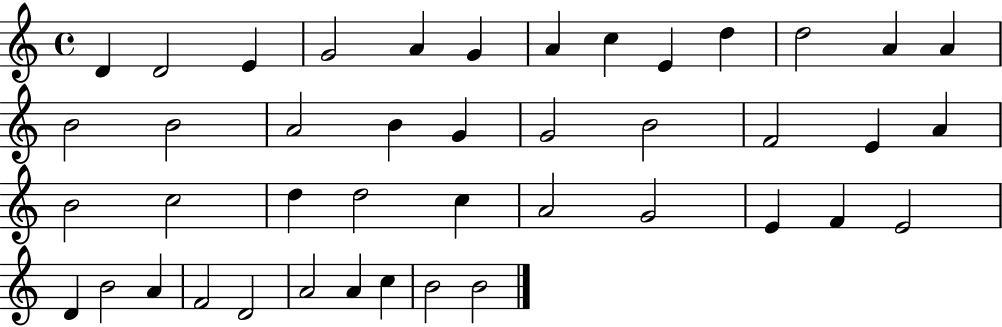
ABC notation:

X:1
T:
M:C
L:1/8
K:C
D2 D4 E2 | G4 A2 G2 | A2 c2 E2 d2 | d4 A2 A2 |
B4 B4 | A4 B2 G2 | G4 B4 | F4 E2 A2 |
B4 c4 | d2 d4 c2 | A4 G4 | E2 F2 E4 |
D2 B4 A2 | F4 D4 | A4 A2 c2 | B4 B4 |]